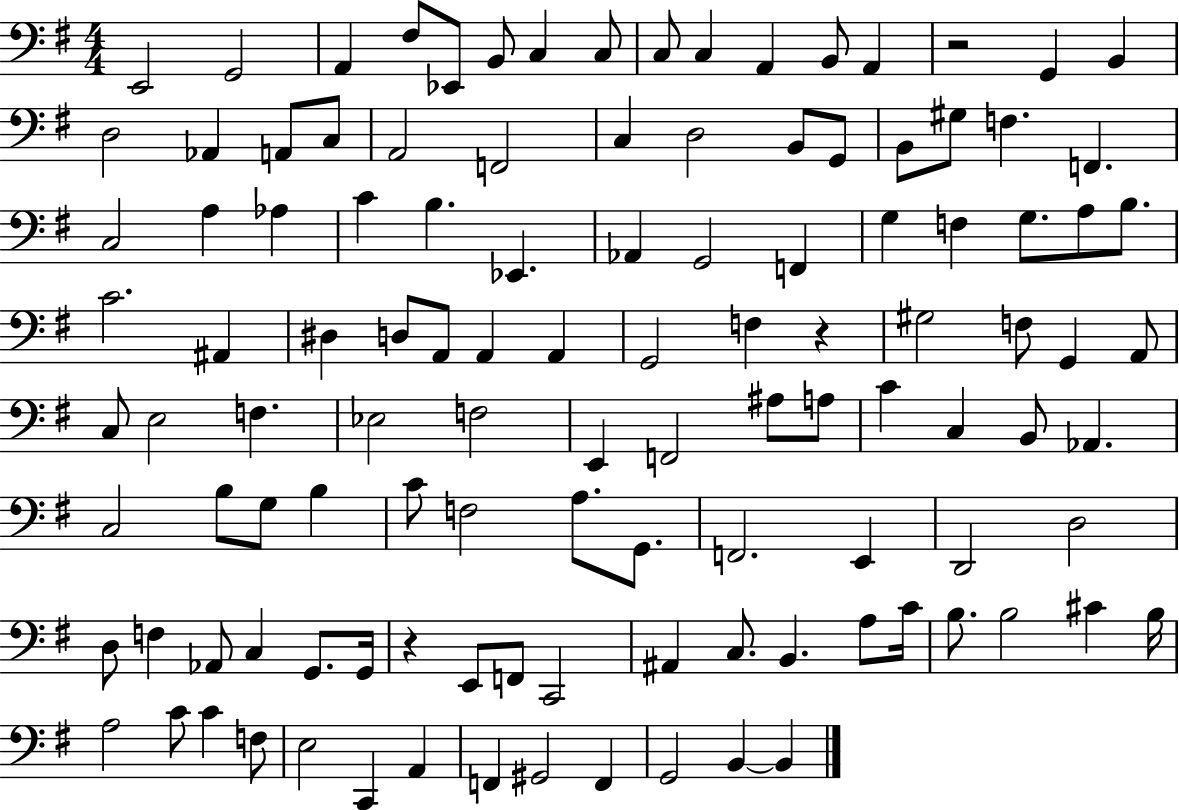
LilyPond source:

{
  \clef bass
  \numericTimeSignature
  \time 4/4
  \key g \major
  e,2 g,2 | a,4 fis8 ees,8 b,8 c4 c8 | c8 c4 a,4 b,8 a,4 | r2 g,4 b,4 | \break d2 aes,4 a,8 c8 | a,2 f,2 | c4 d2 b,8 g,8 | b,8 gis8 f4. f,4. | \break c2 a4 aes4 | c'4 b4. ees,4. | aes,4 g,2 f,4 | g4 f4 g8. a8 b8. | \break c'2. ais,4 | dis4 d8 a,8 a,4 a,4 | g,2 f4 r4 | gis2 f8 g,4 a,8 | \break c8 e2 f4. | ees2 f2 | e,4 f,2 ais8 a8 | c'4 c4 b,8 aes,4. | \break c2 b8 g8 b4 | c'8 f2 a8. g,8. | f,2. e,4 | d,2 d2 | \break d8 f4 aes,8 c4 g,8. g,16 | r4 e,8 f,8 c,2 | ais,4 c8. b,4. a8 c'16 | b8. b2 cis'4 b16 | \break a2 c'8 c'4 f8 | e2 c,4 a,4 | f,4 gis,2 f,4 | g,2 b,4~ b,4 | \break \bar "|."
}